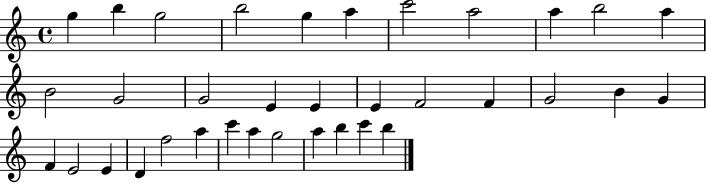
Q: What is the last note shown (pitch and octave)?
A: B5